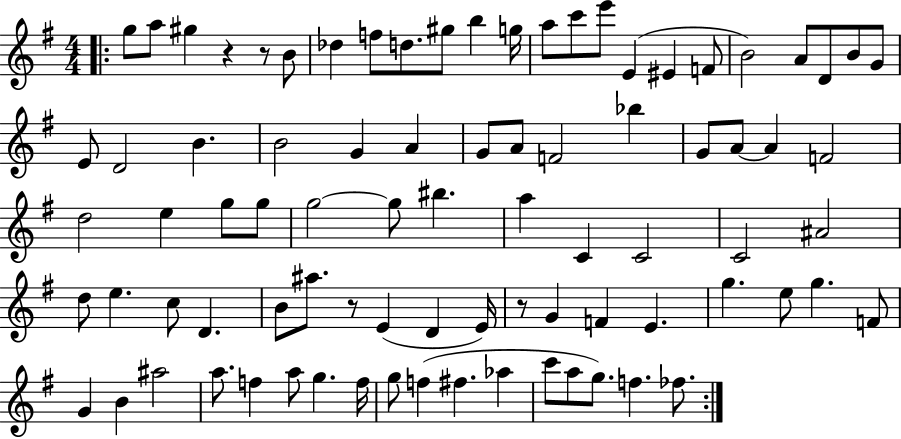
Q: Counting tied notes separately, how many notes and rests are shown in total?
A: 84